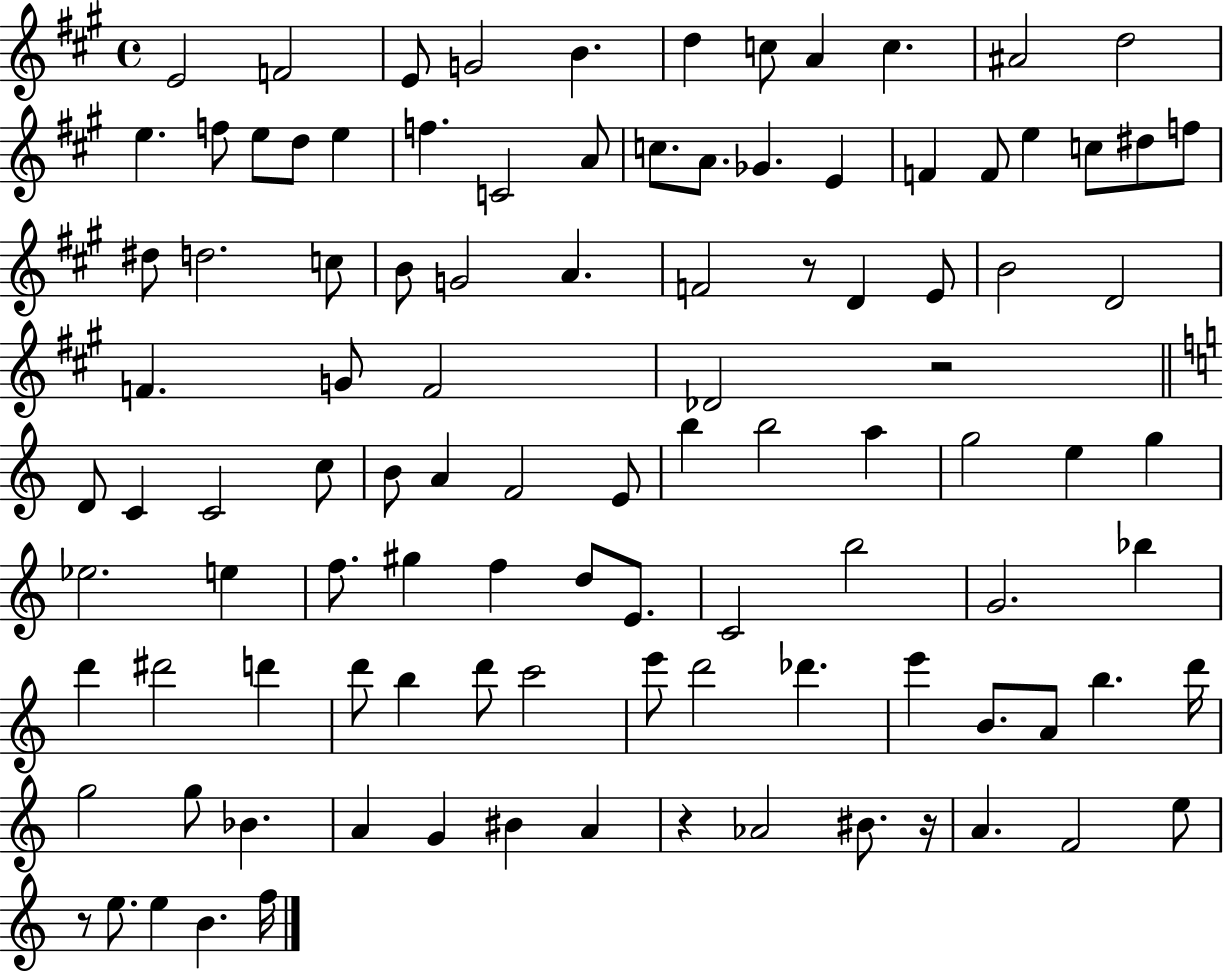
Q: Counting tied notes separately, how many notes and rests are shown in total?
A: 105